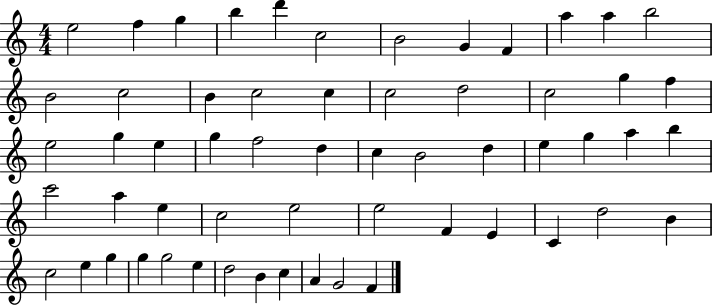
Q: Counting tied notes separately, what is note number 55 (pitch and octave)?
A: C5